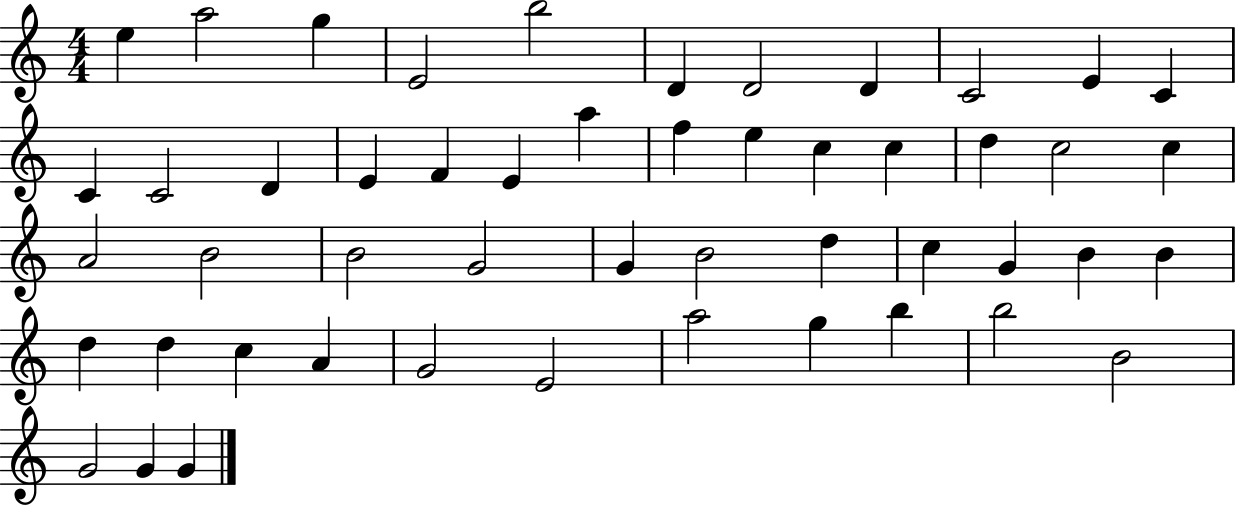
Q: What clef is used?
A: treble